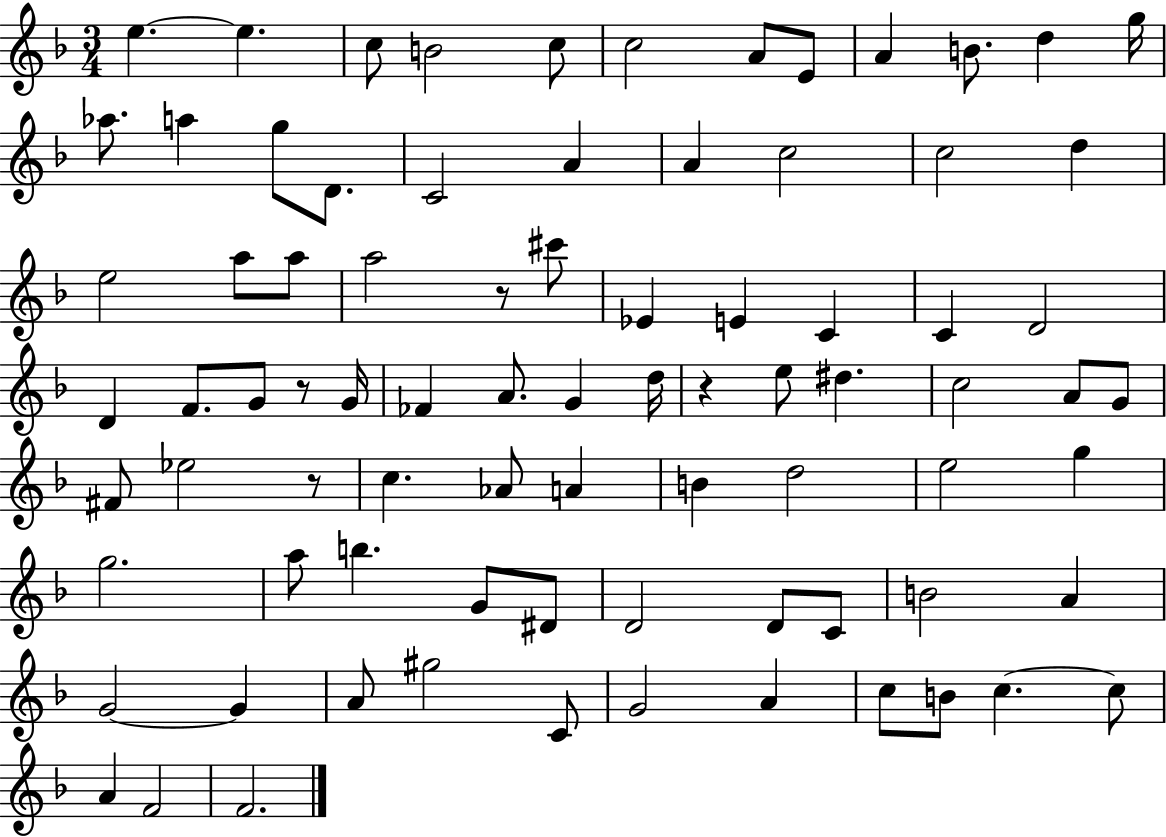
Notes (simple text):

E5/q. E5/q. C5/e B4/h C5/e C5/h A4/e E4/e A4/q B4/e. D5/q G5/s Ab5/e. A5/q G5/e D4/e. C4/h A4/q A4/q C5/h C5/h D5/q E5/h A5/e A5/e A5/h R/e C#6/e Eb4/q E4/q C4/q C4/q D4/h D4/q F4/e. G4/e R/e G4/s Fb4/q A4/e. G4/q D5/s R/q E5/e D#5/q. C5/h A4/e G4/e F#4/e Eb5/h R/e C5/q. Ab4/e A4/q B4/q D5/h E5/h G5/q G5/h. A5/e B5/q. G4/e D#4/e D4/h D4/e C4/e B4/h A4/q G4/h G4/q A4/e G#5/h C4/e G4/h A4/q C5/e B4/e C5/q. C5/e A4/q F4/h F4/h.